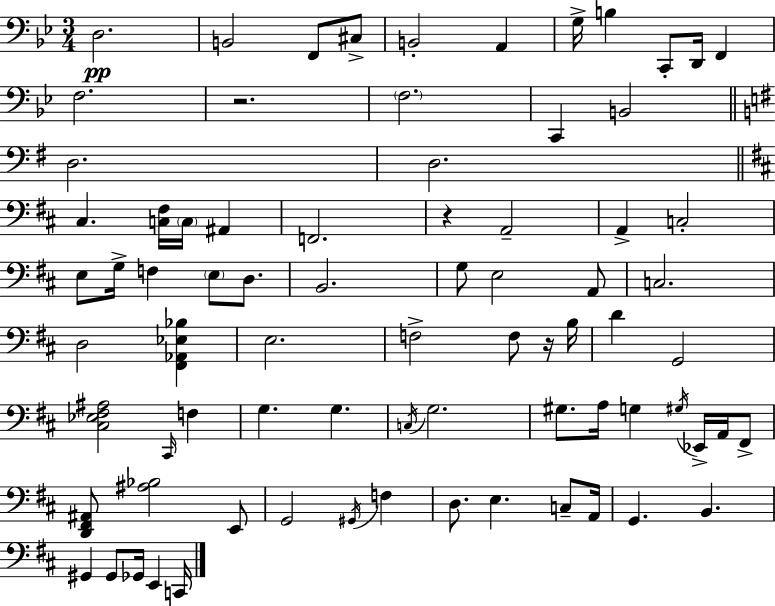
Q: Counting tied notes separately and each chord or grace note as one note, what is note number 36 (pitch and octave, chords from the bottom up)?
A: D3